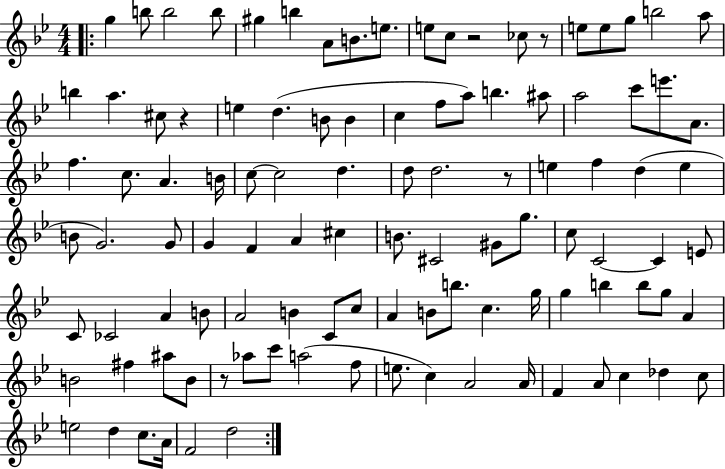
G5/q B5/e B5/h B5/e G#5/q B5/q A4/e B4/e. E5/e. E5/e C5/e R/h Cb5/e R/e E5/e E5/e G5/e B5/h A5/e B5/q A5/q. C#5/e R/q E5/q D5/q. B4/e B4/q C5/q F5/e A5/e B5/q. A#5/e A5/h C6/e E6/e. A4/e. F5/q. C5/e. A4/q. B4/s C5/e C5/h D5/q. D5/e D5/h. R/e E5/q F5/q D5/q E5/q B4/e G4/h. G4/e G4/q F4/q A4/q C#5/q B4/e. C#4/h G#4/e G5/e. C5/e C4/h C4/q E4/e C4/e Cb4/h A4/q B4/e A4/h B4/q C4/e C5/e A4/q B4/e B5/e. C5/q. G5/s G5/q B5/q B5/e G5/e A4/q B4/h F#5/q A#5/e B4/e R/e Ab5/e C6/e A5/h F5/e E5/e. C5/q A4/h A4/s F4/q A4/e C5/q Db5/q C5/e E5/h D5/q C5/e. A4/s F4/h D5/h